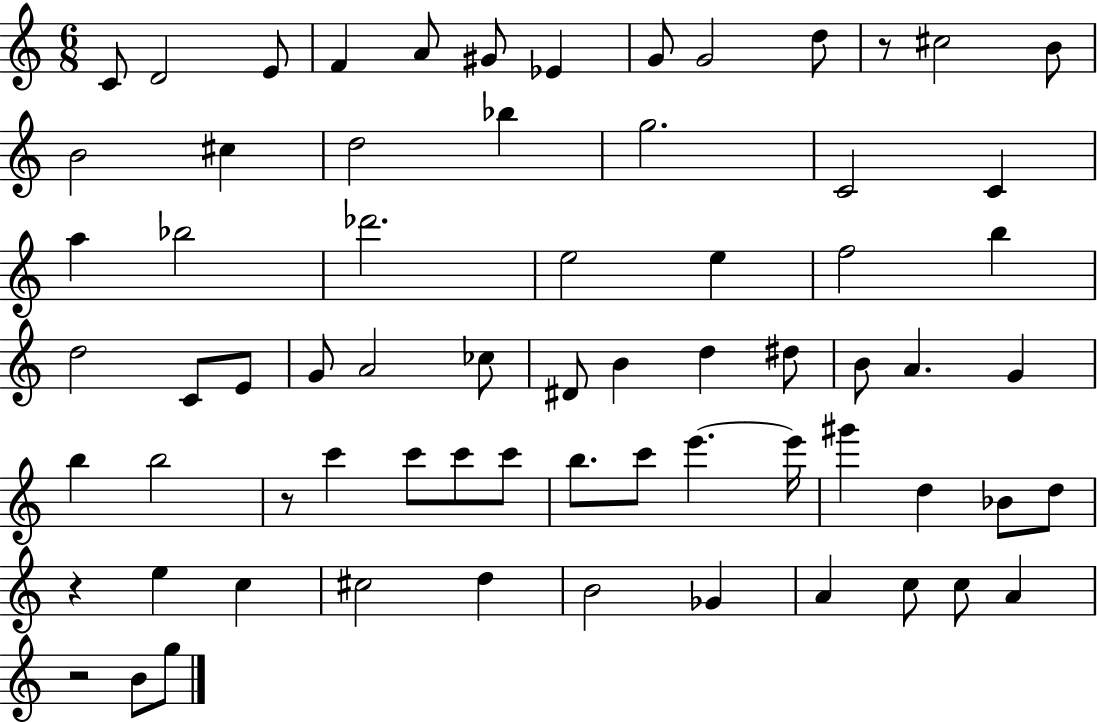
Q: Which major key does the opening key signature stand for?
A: C major